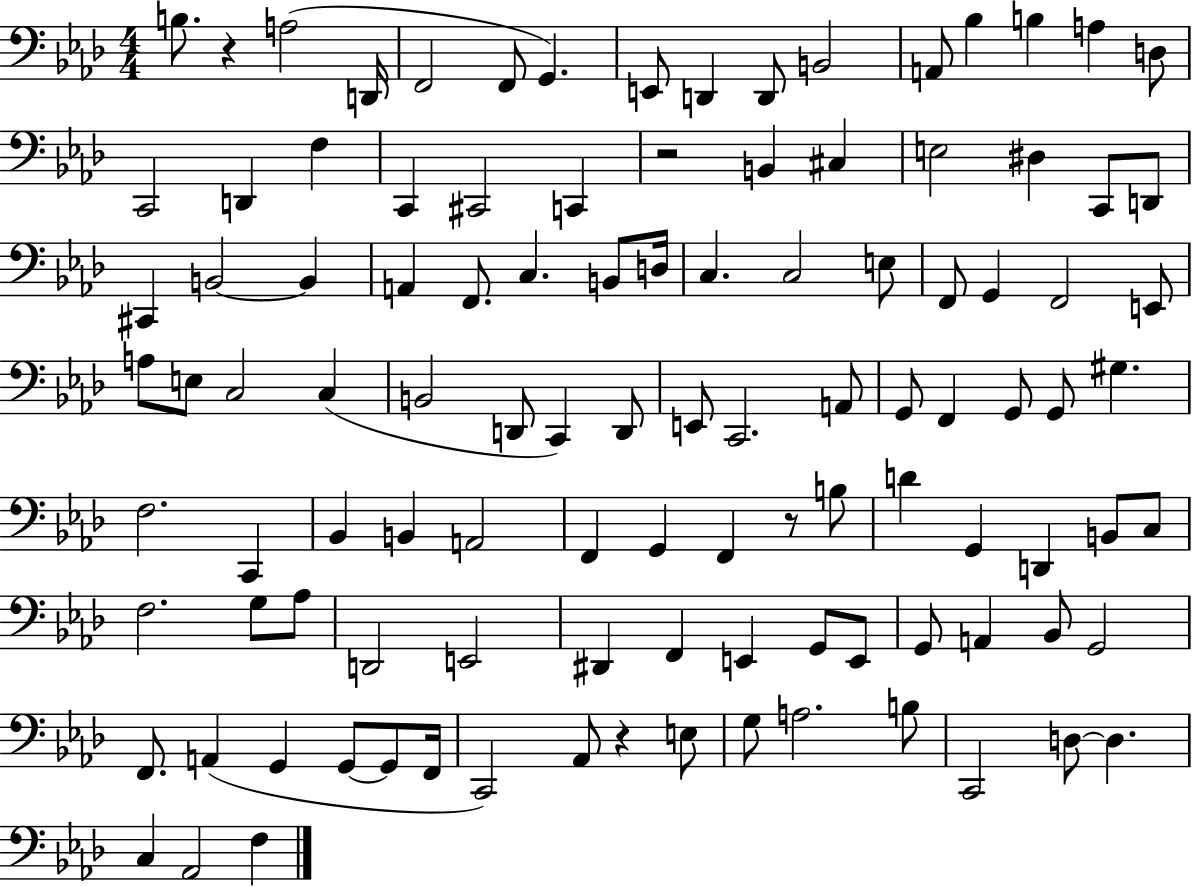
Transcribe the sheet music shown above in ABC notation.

X:1
T:
M:4/4
L:1/8
K:Ab clef=bass
=B,3/2 z2 (=A,4 =D,,/2 | F,,4 F,, G,,3) | =E,, =D,,2 =D,, =B,,4 | =A,, B,2 =B,2 =A,2 =D, |
C,,4 =D,,2 F,2 | C,,2 ^C,,4 =C,,2 | z4 =B,,2 ^C,2 | =E,4 ^D,2 C,, =D,, |
^C,,2 =B,,4- =B,,2 | =A,,2 F,,3/2 C,3 =B,, =D,/2 | C,3 C,4 =E, | F,, G,,2 F,,4 =E,, |
=A, =E, C,4 (C,2 | =B,,4 =D,, C,,2) =D,, | =E,, C,,6 =A,, | G,, F,,2 G,, G,, ^G,3 |
F,6 C,,2 | B,,2 =B,,2 =A,,4 | F,,2 G,,2 F,,2 z =B, | =D2 G,,2 =D,,2 =B,, C, |
F,6 G, A, | =D,,4 =E,,4 | ^D,,2 F,,2 =E,,2 G,, =E,, | G,, =A,,2 B,, G,,4 |
F,,3/2 (=A,,2 G,,2 G,,- G,, F,,/2 | C,,4) A,, z2 =E, | G, =A,6 =B, | C,,4 =D,- =D,3 |
C,2 A,,4 F,2 |]